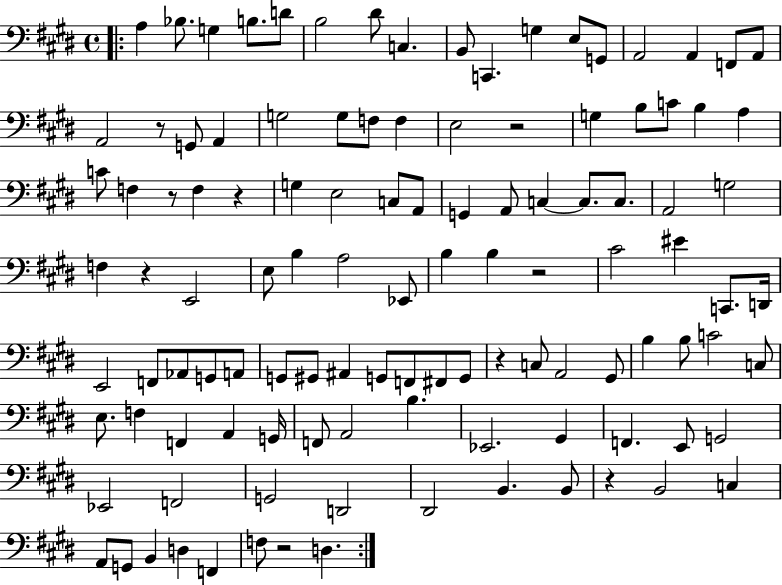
{
  \clef bass
  \time 4/4
  \defaultTimeSignature
  \key e \major
  \repeat volta 2 { \bar ".|:" a4 bes8. g4 b8. d'8 | b2 dis'8 c4. | b,8 c,4. g4 e8 g,8 | a,2 a,4 f,8 a,8 | \break a,2 r8 g,8 a,4 | g2 g8 f8 f4 | e2 r2 | g4 b8 c'8 b4 a4 | \break c'8 f4 r8 f4 r4 | g4 e2 c8 a,8 | g,4 a,8 c4~ c8. c8. | a,2 g2 | \break f4 r4 e,2 | e8 b4 a2 ees,8 | b4 b4 r2 | cis'2 eis'4 c,8. d,16 | \break e,2 f,8 aes,8 g,8 a,8 | g,8 gis,8 ais,4 g,8 f,8 fis,8 g,8 | r4 c8 a,2 gis,8 | b4 b8 c'2 c8 | \break e8. f4 f,4 a,4 g,16 | f,8 a,2 b4. | ees,2. gis,4 | f,4. e,8 g,2 | \break ees,2 f,2 | g,2 d,2 | dis,2 b,4. b,8 | r4 b,2 c4 | \break a,8 g,8 b,4 d4 f,4 | f8 r2 d4. | }
}